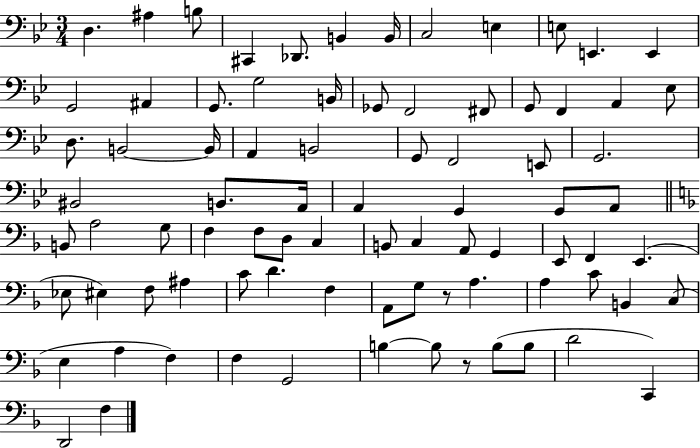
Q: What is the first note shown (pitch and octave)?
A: D3